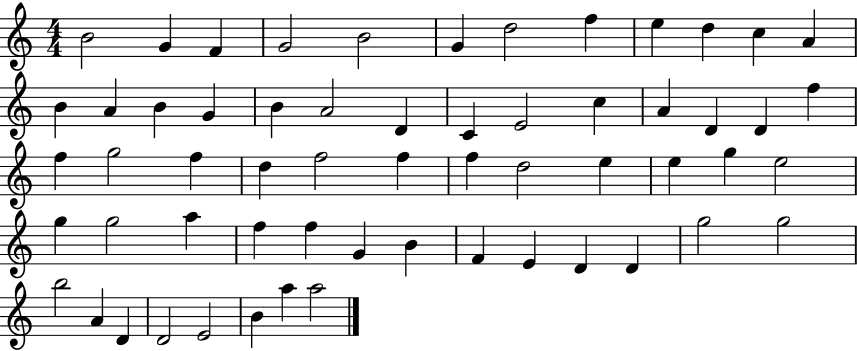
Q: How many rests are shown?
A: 0